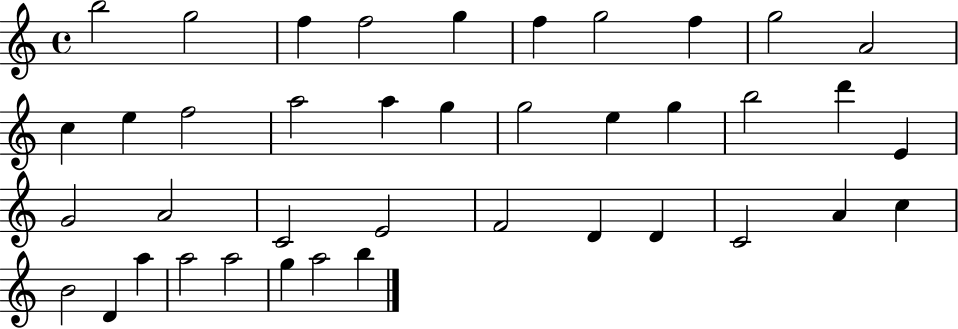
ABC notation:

X:1
T:
M:C
L:1/8
K:C
b4 g4 | f2 f4 g2 | f2 g4 f2 | g4 A4 |
c2 e2 f4 | a4 a2 g2 | g4 e2 g2 | b4 d'2 E2 |
G4 A4 | C4 E4 | F4 D2 D2 | C4 A2 c2 |
B4 D2 a2 | a4 a4 | g2 a4 b2 |]